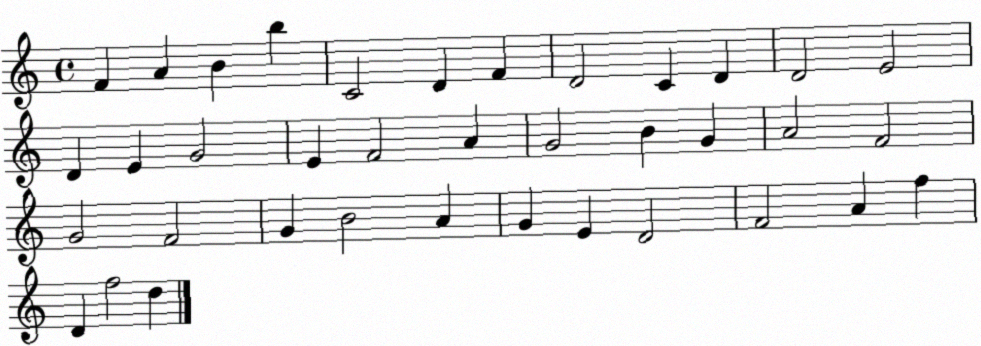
X:1
T:
M:C
L:1/8
K:C
F2 A2 B2 b2 | C4 D2 F2 | D4 C2 D2 | D4 E4 |
D2 E2 G4 | E2 F4 A2 | G4 B2 G2 | A4 F4 |
G4 F4 | G2 B4 A2 | G2 E2 D4 | F4 A2 f2 |
D2 f4 d2 |]